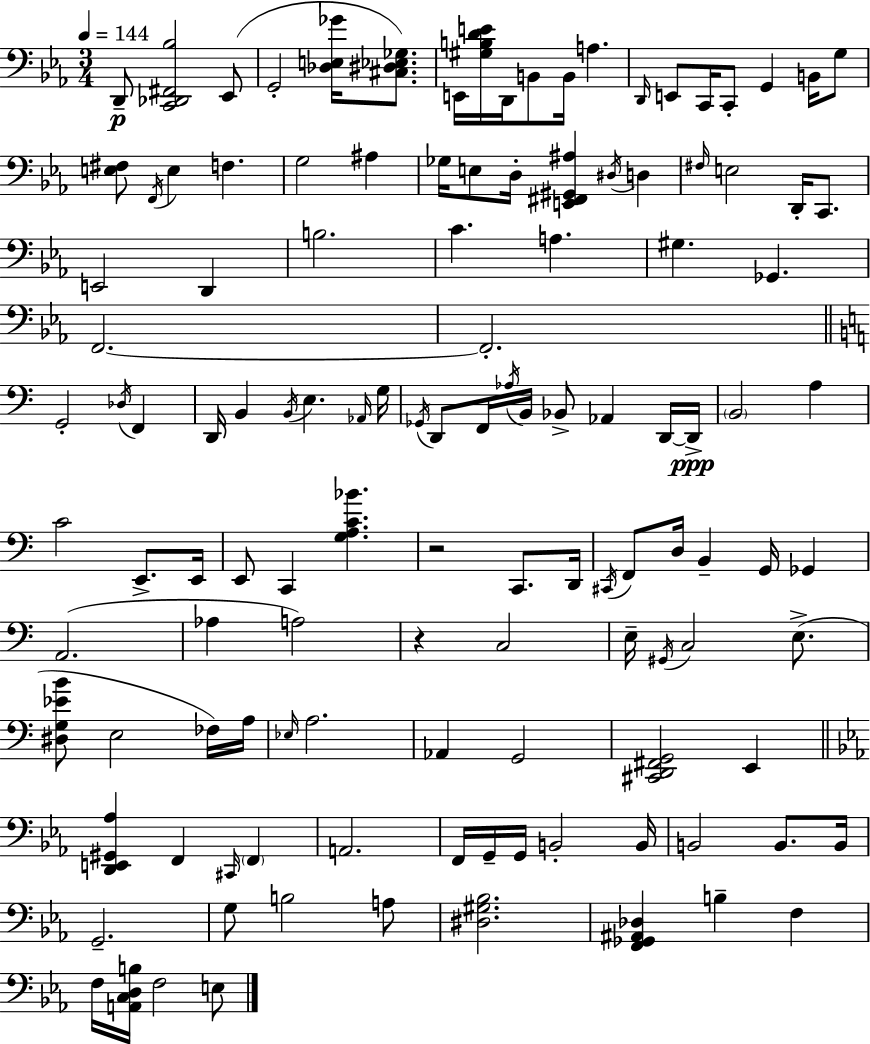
X:1
T:
M:3/4
L:1/8
Q:1/4=144
K:Cm clef=bass
!p!!tenuto!D,, [C,,_D,,^F,,B,]4 (E,, | .G,,4 [_D,=E,_G]/2 [^C,^D,_E,_G,]3/2) | =E,,/2 [^G,=B,D=E]/2 D,,/2 =B,, =B,,/2 =A,3 | {D,,/2} =E,, C,,/2 .C,, G,,2 =B,,/2 G, |
[=E,^F,] {/=F,,/2} =E,2 =F,3 | G,4 ^A,2 | _G,/2 =E, .D,/2 [=E,,^F,,^G,,^A,]2 {/^D,/2} =D,2 | {^F,/2} =E,4 .D,,/2 C,,3/2 |
=E,,4 D,,2 | =B,6 | C3 =A,3 | ^G,3 _G,,3 |
F,,6- | .F,,6 ||
K:C clef=bass
.G,,4 {/_D,/2} F,,2 | D,,/2 B,,2 {/B,,/2} E,3 {_A,,/2} G,/2 | {/_G,,/2} D,, F,,/2 {/_A,/2} B,,/2 !accent!_B,, _A,,2 D,,/2- !ppp!!accent!D,,/2 | B,,4 A,2 |
C4 !accent!E,,3/2 E,,/2 | E,, C,,2 [G,A,C_B]3 | z4 C,,3/2 D,,/2 | {/^C,,/2} F,, D,/2 !tenuto!B,,2 G,,/2 _G,,2 |
(A,,6 | _A,2 =A,4) | z2 C,4 | !tenuto!E,/2 {/^G,,/2} C,4 (!accent!E,3/2 |
[^D,G,_EB] =E,4 _F,/2) A,/2 | {_E,/2} A,6 | _A,,2 G,,4 | [^C,,D,,^F,,G,,]4 E,,2 ||
K:Eb clef=bass
[D,,=E,,^G,,A,]2 F,,2 {^C,,/2} F,,2 | =A,,6 | F,,/2 !tenuto!G,,/2 G,,/2 .=B,,4 =B,,/2 | =B,,4 =B,,3/2 =B,,/2 |
!tenuto!G,,6 | G, =B,4 =A, | [^D,^G,B,]6 | [F,,_G,,^A,,_D,]2 !tenuto!=B,2 F,2 |
F,/2 [=A,,C,D,=B,]/2 F,4 =E, |]